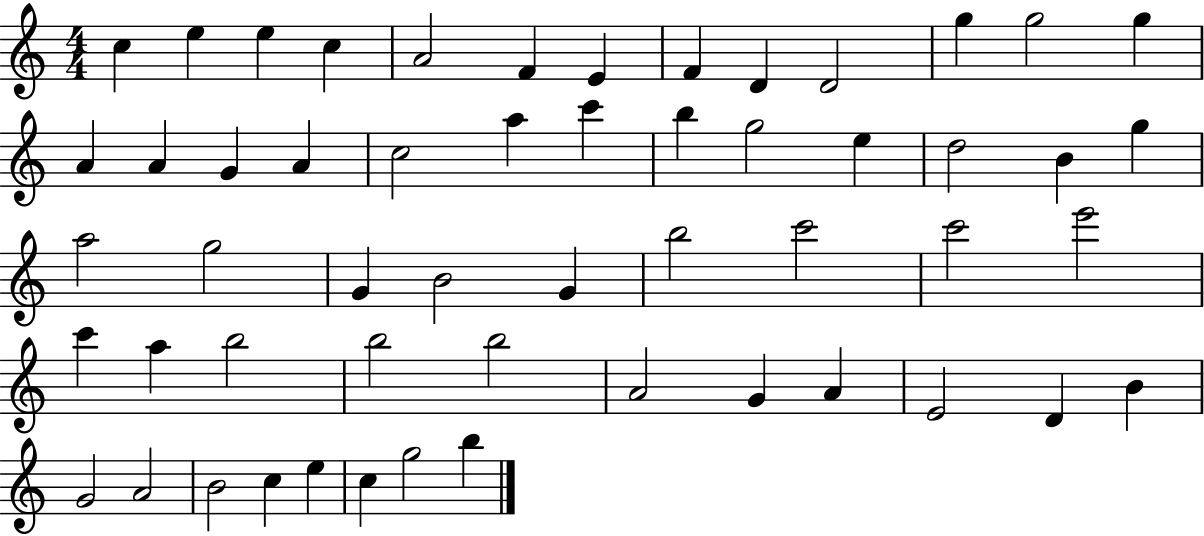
C5/q E5/q E5/q C5/q A4/h F4/q E4/q F4/q D4/q D4/h G5/q G5/h G5/q A4/q A4/q G4/q A4/q C5/h A5/q C6/q B5/q G5/h E5/q D5/h B4/q G5/q A5/h G5/h G4/q B4/h G4/q B5/h C6/h C6/h E6/h C6/q A5/q B5/h B5/h B5/h A4/h G4/q A4/q E4/h D4/q B4/q G4/h A4/h B4/h C5/q E5/q C5/q G5/h B5/q